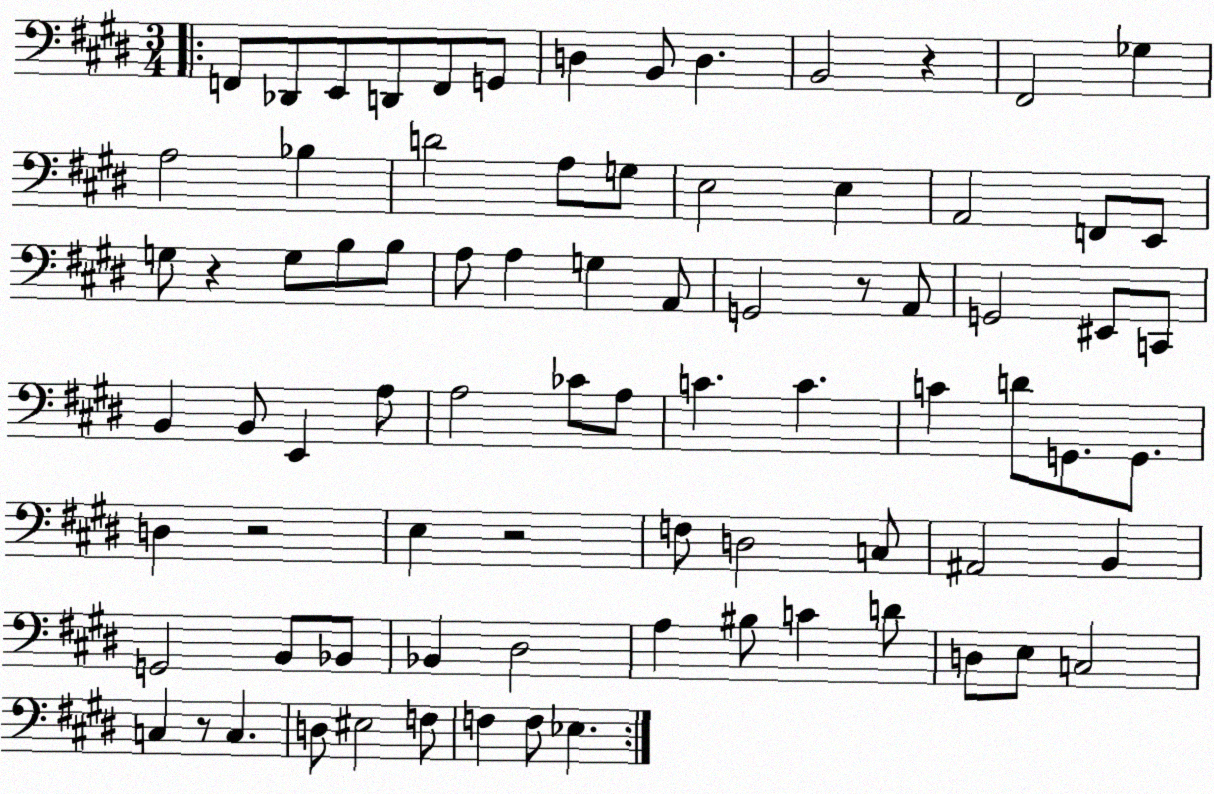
X:1
T:
M:3/4
L:1/8
K:E clef=bass
|: =F,, _D,, E,, =D,, =F,, =G,, | =D,2 B,, =D,3 | B,,4 z2 | F,,4 _G,2 |
A,4 _B,2 | =D4 A, =G, | E,4 E,2 | A,,4 =F,, E,, |
=G, z2 =G, B, B, | A, A,2 =G,2 A,, | =G,,4 z A,, | =G,,4 ^E,, =C,, |
B,,2 B,, E,,2 A, | A,4 _C A, | =C3 =C3 | =C2 =D =G,,3/2 =G,,3/2 |
=D,2 z4 | E,2 z4 | =F, =D,4 =C, | ^A,,4 B,,2 |
=G,,4 B,, _B,, | _B,,2 D,4 | A,2 ^B, =C2 =D | =D, E, =C,4 |
=C,2 z =C,3 | =D, ^E,4 =F, | =F,2 =F, _E,3 :|